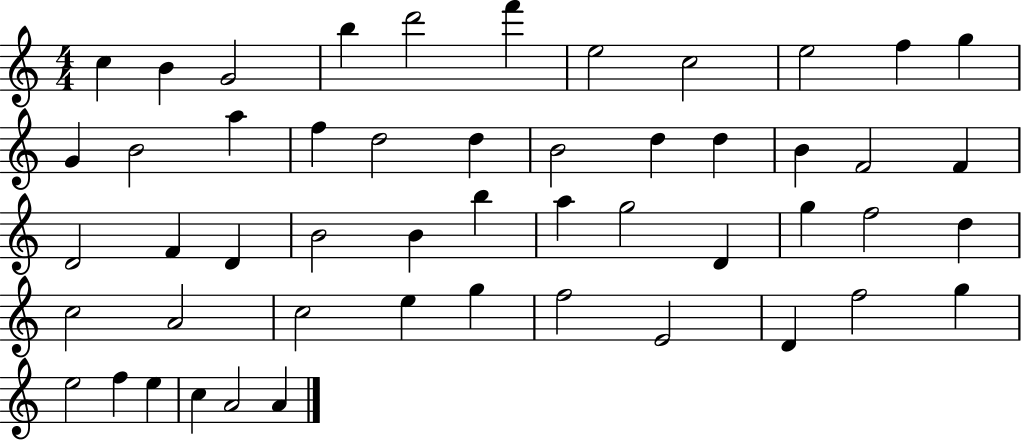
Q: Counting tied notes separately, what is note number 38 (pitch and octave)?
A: C5